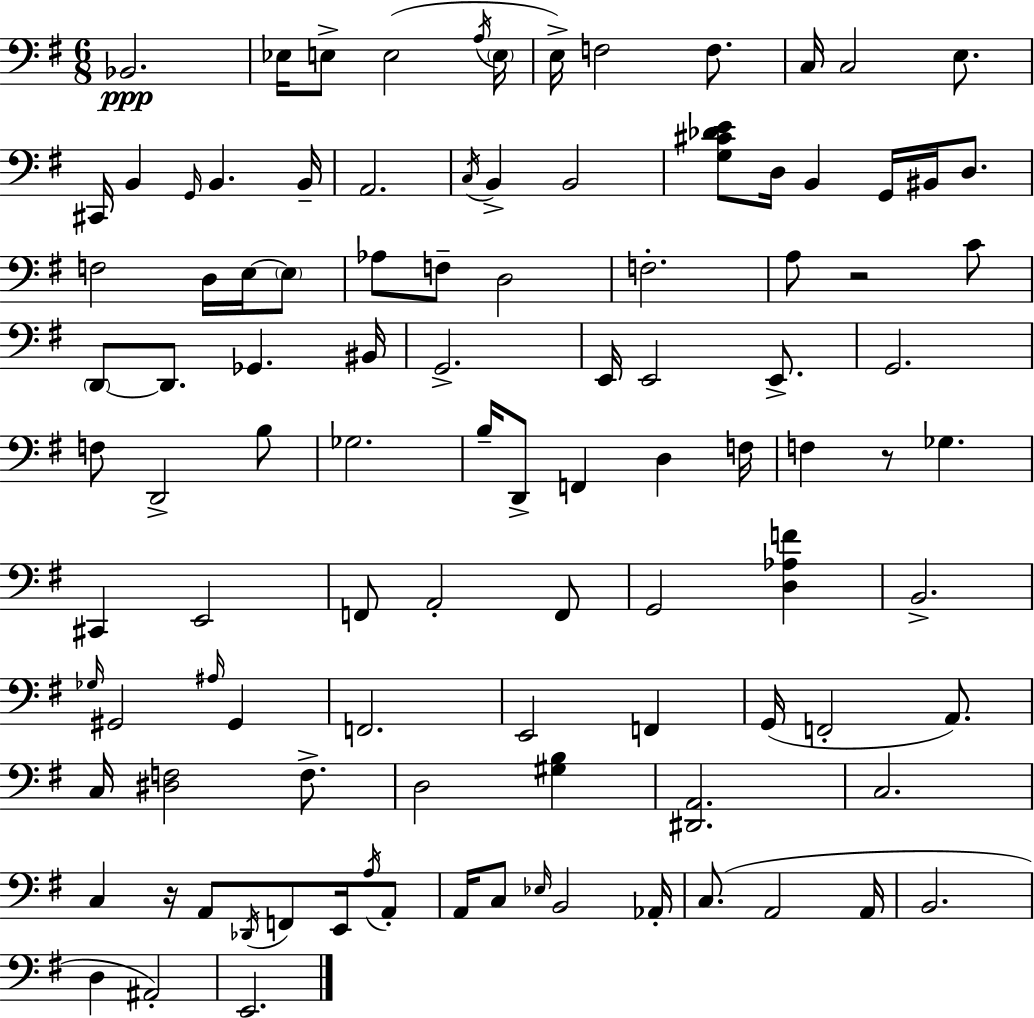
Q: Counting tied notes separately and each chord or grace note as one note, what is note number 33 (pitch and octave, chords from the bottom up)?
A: F3